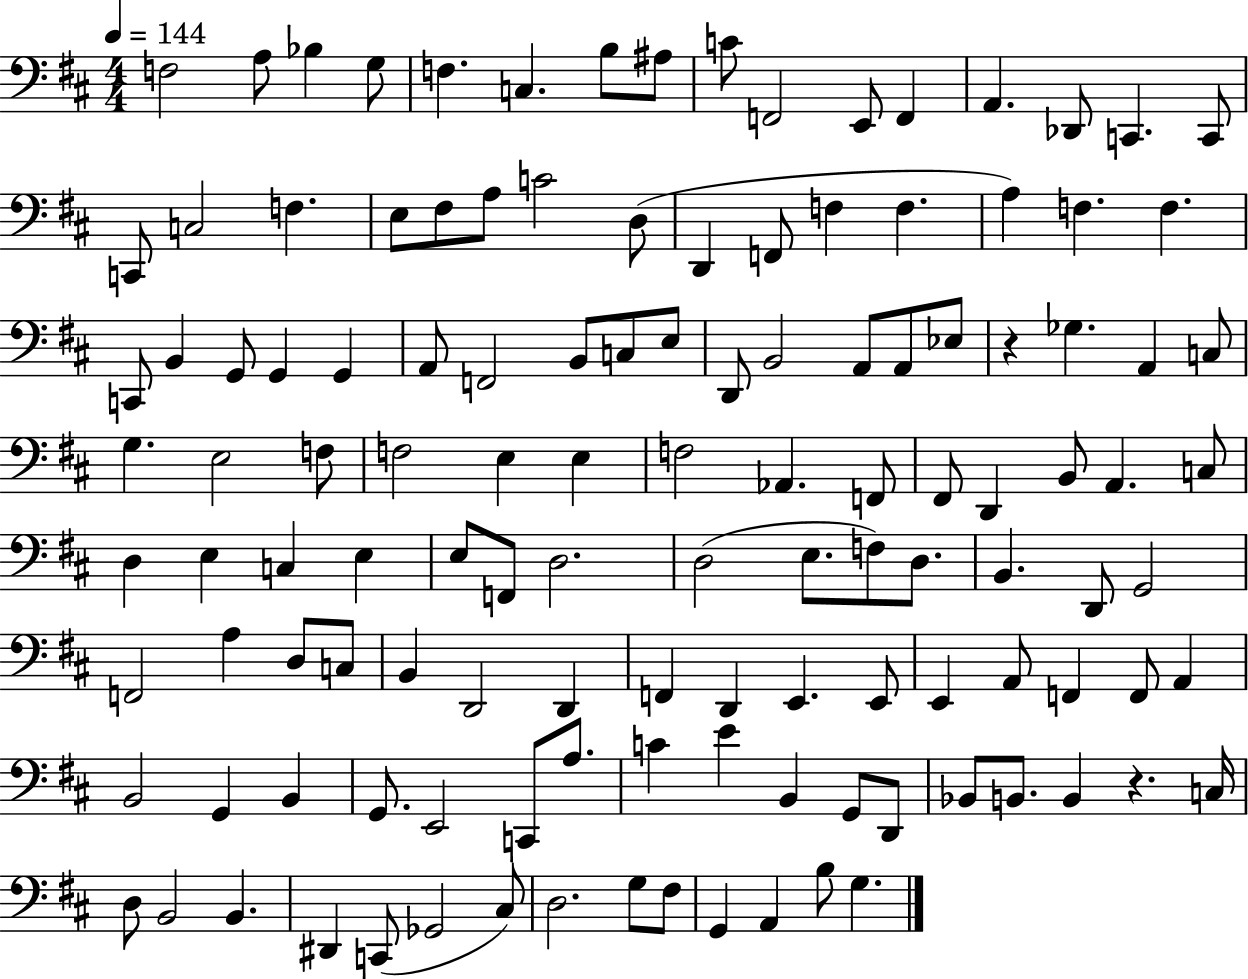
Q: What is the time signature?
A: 4/4